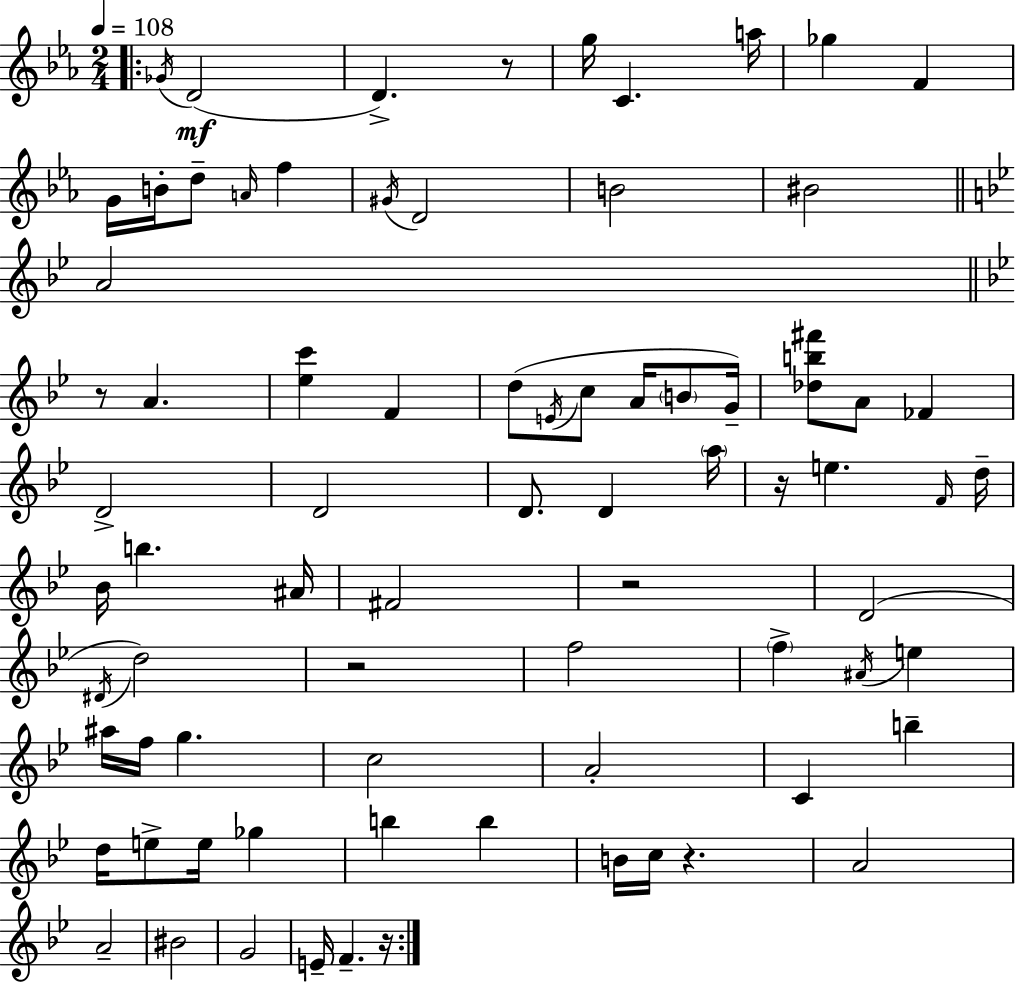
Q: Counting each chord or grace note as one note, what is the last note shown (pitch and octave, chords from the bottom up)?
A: F4